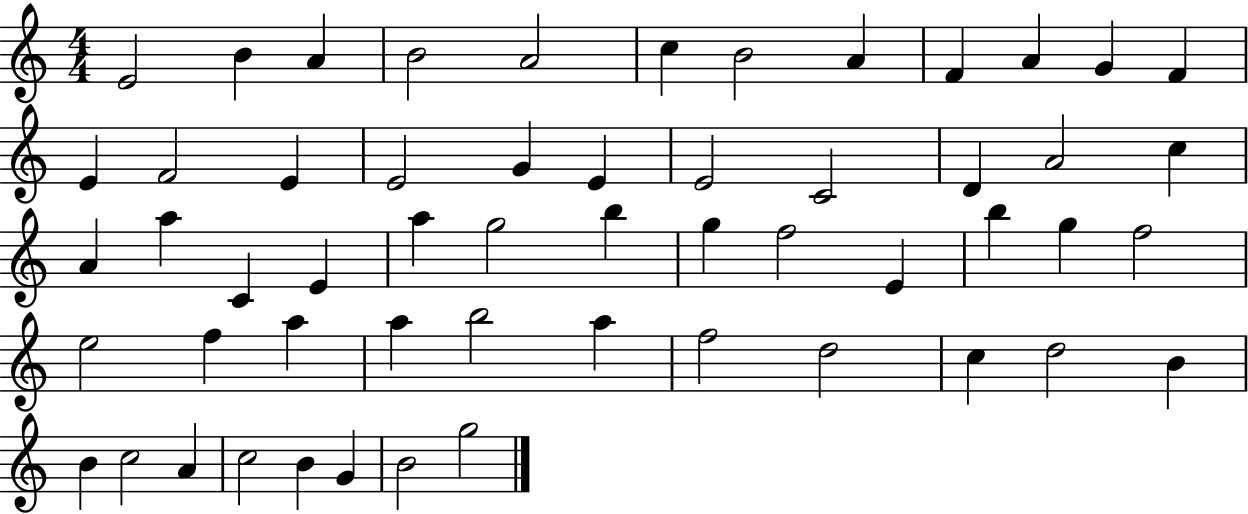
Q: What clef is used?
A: treble